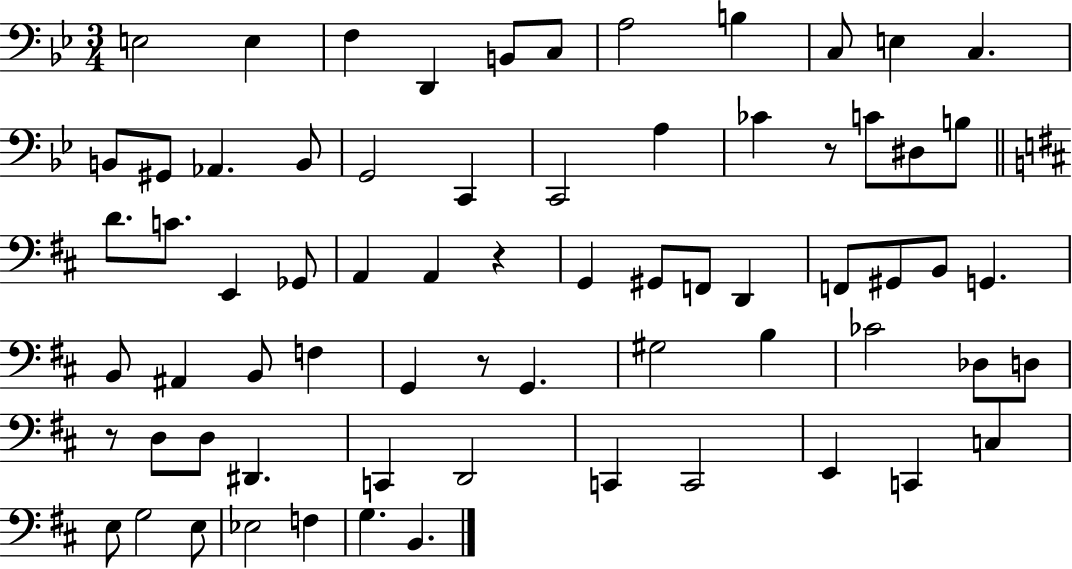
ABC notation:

X:1
T:
M:3/4
L:1/8
K:Bb clef=bass
=E,4 =E,2 | F,2 D,,2 =B,, C, | A,4 =B,2 | C, =E,2 C,3 |
=B,, ^G,, _A,,3 =B,, | G,,4 C,,2 | C,,4 A,2 | _C2 z =C ^D, =B, ||
K:Bm clef=bass
D3/2 =C3/2 E,,2 _G,, | A,,2 A,,2 z2 | G,,2 ^G,, =F,, D,,2 | =F,, ^G,, B,, =G,,3 |
B,, ^A,,2 B,, =F,2 | G,,2 z G,,3 | ^G,4 B,2 | _C4 _D, =D, |
z D, D, ^D,,3 | =C,,2 D,,4 | =C,,2 =C,,4 | E,,2 =C,,2 =C,2 |
E, G,4 E, | _E,4 =F,2 | G,3 B,,3 |]